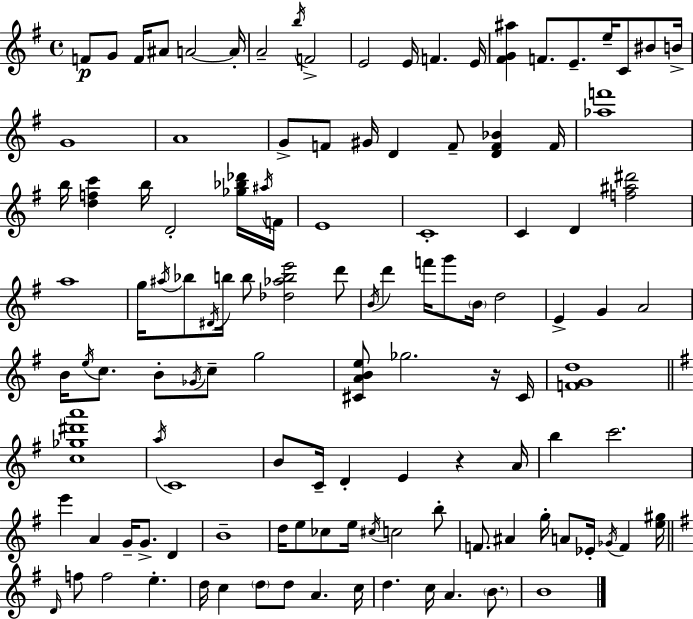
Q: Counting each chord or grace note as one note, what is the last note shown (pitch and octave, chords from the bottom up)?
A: B4